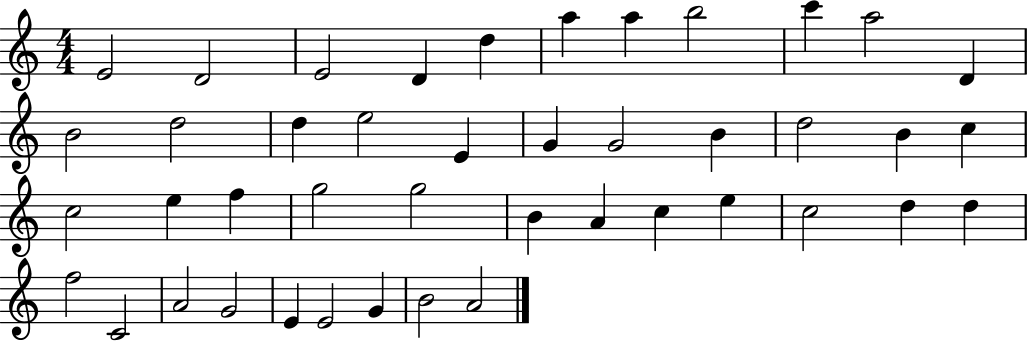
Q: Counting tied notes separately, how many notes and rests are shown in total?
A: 43